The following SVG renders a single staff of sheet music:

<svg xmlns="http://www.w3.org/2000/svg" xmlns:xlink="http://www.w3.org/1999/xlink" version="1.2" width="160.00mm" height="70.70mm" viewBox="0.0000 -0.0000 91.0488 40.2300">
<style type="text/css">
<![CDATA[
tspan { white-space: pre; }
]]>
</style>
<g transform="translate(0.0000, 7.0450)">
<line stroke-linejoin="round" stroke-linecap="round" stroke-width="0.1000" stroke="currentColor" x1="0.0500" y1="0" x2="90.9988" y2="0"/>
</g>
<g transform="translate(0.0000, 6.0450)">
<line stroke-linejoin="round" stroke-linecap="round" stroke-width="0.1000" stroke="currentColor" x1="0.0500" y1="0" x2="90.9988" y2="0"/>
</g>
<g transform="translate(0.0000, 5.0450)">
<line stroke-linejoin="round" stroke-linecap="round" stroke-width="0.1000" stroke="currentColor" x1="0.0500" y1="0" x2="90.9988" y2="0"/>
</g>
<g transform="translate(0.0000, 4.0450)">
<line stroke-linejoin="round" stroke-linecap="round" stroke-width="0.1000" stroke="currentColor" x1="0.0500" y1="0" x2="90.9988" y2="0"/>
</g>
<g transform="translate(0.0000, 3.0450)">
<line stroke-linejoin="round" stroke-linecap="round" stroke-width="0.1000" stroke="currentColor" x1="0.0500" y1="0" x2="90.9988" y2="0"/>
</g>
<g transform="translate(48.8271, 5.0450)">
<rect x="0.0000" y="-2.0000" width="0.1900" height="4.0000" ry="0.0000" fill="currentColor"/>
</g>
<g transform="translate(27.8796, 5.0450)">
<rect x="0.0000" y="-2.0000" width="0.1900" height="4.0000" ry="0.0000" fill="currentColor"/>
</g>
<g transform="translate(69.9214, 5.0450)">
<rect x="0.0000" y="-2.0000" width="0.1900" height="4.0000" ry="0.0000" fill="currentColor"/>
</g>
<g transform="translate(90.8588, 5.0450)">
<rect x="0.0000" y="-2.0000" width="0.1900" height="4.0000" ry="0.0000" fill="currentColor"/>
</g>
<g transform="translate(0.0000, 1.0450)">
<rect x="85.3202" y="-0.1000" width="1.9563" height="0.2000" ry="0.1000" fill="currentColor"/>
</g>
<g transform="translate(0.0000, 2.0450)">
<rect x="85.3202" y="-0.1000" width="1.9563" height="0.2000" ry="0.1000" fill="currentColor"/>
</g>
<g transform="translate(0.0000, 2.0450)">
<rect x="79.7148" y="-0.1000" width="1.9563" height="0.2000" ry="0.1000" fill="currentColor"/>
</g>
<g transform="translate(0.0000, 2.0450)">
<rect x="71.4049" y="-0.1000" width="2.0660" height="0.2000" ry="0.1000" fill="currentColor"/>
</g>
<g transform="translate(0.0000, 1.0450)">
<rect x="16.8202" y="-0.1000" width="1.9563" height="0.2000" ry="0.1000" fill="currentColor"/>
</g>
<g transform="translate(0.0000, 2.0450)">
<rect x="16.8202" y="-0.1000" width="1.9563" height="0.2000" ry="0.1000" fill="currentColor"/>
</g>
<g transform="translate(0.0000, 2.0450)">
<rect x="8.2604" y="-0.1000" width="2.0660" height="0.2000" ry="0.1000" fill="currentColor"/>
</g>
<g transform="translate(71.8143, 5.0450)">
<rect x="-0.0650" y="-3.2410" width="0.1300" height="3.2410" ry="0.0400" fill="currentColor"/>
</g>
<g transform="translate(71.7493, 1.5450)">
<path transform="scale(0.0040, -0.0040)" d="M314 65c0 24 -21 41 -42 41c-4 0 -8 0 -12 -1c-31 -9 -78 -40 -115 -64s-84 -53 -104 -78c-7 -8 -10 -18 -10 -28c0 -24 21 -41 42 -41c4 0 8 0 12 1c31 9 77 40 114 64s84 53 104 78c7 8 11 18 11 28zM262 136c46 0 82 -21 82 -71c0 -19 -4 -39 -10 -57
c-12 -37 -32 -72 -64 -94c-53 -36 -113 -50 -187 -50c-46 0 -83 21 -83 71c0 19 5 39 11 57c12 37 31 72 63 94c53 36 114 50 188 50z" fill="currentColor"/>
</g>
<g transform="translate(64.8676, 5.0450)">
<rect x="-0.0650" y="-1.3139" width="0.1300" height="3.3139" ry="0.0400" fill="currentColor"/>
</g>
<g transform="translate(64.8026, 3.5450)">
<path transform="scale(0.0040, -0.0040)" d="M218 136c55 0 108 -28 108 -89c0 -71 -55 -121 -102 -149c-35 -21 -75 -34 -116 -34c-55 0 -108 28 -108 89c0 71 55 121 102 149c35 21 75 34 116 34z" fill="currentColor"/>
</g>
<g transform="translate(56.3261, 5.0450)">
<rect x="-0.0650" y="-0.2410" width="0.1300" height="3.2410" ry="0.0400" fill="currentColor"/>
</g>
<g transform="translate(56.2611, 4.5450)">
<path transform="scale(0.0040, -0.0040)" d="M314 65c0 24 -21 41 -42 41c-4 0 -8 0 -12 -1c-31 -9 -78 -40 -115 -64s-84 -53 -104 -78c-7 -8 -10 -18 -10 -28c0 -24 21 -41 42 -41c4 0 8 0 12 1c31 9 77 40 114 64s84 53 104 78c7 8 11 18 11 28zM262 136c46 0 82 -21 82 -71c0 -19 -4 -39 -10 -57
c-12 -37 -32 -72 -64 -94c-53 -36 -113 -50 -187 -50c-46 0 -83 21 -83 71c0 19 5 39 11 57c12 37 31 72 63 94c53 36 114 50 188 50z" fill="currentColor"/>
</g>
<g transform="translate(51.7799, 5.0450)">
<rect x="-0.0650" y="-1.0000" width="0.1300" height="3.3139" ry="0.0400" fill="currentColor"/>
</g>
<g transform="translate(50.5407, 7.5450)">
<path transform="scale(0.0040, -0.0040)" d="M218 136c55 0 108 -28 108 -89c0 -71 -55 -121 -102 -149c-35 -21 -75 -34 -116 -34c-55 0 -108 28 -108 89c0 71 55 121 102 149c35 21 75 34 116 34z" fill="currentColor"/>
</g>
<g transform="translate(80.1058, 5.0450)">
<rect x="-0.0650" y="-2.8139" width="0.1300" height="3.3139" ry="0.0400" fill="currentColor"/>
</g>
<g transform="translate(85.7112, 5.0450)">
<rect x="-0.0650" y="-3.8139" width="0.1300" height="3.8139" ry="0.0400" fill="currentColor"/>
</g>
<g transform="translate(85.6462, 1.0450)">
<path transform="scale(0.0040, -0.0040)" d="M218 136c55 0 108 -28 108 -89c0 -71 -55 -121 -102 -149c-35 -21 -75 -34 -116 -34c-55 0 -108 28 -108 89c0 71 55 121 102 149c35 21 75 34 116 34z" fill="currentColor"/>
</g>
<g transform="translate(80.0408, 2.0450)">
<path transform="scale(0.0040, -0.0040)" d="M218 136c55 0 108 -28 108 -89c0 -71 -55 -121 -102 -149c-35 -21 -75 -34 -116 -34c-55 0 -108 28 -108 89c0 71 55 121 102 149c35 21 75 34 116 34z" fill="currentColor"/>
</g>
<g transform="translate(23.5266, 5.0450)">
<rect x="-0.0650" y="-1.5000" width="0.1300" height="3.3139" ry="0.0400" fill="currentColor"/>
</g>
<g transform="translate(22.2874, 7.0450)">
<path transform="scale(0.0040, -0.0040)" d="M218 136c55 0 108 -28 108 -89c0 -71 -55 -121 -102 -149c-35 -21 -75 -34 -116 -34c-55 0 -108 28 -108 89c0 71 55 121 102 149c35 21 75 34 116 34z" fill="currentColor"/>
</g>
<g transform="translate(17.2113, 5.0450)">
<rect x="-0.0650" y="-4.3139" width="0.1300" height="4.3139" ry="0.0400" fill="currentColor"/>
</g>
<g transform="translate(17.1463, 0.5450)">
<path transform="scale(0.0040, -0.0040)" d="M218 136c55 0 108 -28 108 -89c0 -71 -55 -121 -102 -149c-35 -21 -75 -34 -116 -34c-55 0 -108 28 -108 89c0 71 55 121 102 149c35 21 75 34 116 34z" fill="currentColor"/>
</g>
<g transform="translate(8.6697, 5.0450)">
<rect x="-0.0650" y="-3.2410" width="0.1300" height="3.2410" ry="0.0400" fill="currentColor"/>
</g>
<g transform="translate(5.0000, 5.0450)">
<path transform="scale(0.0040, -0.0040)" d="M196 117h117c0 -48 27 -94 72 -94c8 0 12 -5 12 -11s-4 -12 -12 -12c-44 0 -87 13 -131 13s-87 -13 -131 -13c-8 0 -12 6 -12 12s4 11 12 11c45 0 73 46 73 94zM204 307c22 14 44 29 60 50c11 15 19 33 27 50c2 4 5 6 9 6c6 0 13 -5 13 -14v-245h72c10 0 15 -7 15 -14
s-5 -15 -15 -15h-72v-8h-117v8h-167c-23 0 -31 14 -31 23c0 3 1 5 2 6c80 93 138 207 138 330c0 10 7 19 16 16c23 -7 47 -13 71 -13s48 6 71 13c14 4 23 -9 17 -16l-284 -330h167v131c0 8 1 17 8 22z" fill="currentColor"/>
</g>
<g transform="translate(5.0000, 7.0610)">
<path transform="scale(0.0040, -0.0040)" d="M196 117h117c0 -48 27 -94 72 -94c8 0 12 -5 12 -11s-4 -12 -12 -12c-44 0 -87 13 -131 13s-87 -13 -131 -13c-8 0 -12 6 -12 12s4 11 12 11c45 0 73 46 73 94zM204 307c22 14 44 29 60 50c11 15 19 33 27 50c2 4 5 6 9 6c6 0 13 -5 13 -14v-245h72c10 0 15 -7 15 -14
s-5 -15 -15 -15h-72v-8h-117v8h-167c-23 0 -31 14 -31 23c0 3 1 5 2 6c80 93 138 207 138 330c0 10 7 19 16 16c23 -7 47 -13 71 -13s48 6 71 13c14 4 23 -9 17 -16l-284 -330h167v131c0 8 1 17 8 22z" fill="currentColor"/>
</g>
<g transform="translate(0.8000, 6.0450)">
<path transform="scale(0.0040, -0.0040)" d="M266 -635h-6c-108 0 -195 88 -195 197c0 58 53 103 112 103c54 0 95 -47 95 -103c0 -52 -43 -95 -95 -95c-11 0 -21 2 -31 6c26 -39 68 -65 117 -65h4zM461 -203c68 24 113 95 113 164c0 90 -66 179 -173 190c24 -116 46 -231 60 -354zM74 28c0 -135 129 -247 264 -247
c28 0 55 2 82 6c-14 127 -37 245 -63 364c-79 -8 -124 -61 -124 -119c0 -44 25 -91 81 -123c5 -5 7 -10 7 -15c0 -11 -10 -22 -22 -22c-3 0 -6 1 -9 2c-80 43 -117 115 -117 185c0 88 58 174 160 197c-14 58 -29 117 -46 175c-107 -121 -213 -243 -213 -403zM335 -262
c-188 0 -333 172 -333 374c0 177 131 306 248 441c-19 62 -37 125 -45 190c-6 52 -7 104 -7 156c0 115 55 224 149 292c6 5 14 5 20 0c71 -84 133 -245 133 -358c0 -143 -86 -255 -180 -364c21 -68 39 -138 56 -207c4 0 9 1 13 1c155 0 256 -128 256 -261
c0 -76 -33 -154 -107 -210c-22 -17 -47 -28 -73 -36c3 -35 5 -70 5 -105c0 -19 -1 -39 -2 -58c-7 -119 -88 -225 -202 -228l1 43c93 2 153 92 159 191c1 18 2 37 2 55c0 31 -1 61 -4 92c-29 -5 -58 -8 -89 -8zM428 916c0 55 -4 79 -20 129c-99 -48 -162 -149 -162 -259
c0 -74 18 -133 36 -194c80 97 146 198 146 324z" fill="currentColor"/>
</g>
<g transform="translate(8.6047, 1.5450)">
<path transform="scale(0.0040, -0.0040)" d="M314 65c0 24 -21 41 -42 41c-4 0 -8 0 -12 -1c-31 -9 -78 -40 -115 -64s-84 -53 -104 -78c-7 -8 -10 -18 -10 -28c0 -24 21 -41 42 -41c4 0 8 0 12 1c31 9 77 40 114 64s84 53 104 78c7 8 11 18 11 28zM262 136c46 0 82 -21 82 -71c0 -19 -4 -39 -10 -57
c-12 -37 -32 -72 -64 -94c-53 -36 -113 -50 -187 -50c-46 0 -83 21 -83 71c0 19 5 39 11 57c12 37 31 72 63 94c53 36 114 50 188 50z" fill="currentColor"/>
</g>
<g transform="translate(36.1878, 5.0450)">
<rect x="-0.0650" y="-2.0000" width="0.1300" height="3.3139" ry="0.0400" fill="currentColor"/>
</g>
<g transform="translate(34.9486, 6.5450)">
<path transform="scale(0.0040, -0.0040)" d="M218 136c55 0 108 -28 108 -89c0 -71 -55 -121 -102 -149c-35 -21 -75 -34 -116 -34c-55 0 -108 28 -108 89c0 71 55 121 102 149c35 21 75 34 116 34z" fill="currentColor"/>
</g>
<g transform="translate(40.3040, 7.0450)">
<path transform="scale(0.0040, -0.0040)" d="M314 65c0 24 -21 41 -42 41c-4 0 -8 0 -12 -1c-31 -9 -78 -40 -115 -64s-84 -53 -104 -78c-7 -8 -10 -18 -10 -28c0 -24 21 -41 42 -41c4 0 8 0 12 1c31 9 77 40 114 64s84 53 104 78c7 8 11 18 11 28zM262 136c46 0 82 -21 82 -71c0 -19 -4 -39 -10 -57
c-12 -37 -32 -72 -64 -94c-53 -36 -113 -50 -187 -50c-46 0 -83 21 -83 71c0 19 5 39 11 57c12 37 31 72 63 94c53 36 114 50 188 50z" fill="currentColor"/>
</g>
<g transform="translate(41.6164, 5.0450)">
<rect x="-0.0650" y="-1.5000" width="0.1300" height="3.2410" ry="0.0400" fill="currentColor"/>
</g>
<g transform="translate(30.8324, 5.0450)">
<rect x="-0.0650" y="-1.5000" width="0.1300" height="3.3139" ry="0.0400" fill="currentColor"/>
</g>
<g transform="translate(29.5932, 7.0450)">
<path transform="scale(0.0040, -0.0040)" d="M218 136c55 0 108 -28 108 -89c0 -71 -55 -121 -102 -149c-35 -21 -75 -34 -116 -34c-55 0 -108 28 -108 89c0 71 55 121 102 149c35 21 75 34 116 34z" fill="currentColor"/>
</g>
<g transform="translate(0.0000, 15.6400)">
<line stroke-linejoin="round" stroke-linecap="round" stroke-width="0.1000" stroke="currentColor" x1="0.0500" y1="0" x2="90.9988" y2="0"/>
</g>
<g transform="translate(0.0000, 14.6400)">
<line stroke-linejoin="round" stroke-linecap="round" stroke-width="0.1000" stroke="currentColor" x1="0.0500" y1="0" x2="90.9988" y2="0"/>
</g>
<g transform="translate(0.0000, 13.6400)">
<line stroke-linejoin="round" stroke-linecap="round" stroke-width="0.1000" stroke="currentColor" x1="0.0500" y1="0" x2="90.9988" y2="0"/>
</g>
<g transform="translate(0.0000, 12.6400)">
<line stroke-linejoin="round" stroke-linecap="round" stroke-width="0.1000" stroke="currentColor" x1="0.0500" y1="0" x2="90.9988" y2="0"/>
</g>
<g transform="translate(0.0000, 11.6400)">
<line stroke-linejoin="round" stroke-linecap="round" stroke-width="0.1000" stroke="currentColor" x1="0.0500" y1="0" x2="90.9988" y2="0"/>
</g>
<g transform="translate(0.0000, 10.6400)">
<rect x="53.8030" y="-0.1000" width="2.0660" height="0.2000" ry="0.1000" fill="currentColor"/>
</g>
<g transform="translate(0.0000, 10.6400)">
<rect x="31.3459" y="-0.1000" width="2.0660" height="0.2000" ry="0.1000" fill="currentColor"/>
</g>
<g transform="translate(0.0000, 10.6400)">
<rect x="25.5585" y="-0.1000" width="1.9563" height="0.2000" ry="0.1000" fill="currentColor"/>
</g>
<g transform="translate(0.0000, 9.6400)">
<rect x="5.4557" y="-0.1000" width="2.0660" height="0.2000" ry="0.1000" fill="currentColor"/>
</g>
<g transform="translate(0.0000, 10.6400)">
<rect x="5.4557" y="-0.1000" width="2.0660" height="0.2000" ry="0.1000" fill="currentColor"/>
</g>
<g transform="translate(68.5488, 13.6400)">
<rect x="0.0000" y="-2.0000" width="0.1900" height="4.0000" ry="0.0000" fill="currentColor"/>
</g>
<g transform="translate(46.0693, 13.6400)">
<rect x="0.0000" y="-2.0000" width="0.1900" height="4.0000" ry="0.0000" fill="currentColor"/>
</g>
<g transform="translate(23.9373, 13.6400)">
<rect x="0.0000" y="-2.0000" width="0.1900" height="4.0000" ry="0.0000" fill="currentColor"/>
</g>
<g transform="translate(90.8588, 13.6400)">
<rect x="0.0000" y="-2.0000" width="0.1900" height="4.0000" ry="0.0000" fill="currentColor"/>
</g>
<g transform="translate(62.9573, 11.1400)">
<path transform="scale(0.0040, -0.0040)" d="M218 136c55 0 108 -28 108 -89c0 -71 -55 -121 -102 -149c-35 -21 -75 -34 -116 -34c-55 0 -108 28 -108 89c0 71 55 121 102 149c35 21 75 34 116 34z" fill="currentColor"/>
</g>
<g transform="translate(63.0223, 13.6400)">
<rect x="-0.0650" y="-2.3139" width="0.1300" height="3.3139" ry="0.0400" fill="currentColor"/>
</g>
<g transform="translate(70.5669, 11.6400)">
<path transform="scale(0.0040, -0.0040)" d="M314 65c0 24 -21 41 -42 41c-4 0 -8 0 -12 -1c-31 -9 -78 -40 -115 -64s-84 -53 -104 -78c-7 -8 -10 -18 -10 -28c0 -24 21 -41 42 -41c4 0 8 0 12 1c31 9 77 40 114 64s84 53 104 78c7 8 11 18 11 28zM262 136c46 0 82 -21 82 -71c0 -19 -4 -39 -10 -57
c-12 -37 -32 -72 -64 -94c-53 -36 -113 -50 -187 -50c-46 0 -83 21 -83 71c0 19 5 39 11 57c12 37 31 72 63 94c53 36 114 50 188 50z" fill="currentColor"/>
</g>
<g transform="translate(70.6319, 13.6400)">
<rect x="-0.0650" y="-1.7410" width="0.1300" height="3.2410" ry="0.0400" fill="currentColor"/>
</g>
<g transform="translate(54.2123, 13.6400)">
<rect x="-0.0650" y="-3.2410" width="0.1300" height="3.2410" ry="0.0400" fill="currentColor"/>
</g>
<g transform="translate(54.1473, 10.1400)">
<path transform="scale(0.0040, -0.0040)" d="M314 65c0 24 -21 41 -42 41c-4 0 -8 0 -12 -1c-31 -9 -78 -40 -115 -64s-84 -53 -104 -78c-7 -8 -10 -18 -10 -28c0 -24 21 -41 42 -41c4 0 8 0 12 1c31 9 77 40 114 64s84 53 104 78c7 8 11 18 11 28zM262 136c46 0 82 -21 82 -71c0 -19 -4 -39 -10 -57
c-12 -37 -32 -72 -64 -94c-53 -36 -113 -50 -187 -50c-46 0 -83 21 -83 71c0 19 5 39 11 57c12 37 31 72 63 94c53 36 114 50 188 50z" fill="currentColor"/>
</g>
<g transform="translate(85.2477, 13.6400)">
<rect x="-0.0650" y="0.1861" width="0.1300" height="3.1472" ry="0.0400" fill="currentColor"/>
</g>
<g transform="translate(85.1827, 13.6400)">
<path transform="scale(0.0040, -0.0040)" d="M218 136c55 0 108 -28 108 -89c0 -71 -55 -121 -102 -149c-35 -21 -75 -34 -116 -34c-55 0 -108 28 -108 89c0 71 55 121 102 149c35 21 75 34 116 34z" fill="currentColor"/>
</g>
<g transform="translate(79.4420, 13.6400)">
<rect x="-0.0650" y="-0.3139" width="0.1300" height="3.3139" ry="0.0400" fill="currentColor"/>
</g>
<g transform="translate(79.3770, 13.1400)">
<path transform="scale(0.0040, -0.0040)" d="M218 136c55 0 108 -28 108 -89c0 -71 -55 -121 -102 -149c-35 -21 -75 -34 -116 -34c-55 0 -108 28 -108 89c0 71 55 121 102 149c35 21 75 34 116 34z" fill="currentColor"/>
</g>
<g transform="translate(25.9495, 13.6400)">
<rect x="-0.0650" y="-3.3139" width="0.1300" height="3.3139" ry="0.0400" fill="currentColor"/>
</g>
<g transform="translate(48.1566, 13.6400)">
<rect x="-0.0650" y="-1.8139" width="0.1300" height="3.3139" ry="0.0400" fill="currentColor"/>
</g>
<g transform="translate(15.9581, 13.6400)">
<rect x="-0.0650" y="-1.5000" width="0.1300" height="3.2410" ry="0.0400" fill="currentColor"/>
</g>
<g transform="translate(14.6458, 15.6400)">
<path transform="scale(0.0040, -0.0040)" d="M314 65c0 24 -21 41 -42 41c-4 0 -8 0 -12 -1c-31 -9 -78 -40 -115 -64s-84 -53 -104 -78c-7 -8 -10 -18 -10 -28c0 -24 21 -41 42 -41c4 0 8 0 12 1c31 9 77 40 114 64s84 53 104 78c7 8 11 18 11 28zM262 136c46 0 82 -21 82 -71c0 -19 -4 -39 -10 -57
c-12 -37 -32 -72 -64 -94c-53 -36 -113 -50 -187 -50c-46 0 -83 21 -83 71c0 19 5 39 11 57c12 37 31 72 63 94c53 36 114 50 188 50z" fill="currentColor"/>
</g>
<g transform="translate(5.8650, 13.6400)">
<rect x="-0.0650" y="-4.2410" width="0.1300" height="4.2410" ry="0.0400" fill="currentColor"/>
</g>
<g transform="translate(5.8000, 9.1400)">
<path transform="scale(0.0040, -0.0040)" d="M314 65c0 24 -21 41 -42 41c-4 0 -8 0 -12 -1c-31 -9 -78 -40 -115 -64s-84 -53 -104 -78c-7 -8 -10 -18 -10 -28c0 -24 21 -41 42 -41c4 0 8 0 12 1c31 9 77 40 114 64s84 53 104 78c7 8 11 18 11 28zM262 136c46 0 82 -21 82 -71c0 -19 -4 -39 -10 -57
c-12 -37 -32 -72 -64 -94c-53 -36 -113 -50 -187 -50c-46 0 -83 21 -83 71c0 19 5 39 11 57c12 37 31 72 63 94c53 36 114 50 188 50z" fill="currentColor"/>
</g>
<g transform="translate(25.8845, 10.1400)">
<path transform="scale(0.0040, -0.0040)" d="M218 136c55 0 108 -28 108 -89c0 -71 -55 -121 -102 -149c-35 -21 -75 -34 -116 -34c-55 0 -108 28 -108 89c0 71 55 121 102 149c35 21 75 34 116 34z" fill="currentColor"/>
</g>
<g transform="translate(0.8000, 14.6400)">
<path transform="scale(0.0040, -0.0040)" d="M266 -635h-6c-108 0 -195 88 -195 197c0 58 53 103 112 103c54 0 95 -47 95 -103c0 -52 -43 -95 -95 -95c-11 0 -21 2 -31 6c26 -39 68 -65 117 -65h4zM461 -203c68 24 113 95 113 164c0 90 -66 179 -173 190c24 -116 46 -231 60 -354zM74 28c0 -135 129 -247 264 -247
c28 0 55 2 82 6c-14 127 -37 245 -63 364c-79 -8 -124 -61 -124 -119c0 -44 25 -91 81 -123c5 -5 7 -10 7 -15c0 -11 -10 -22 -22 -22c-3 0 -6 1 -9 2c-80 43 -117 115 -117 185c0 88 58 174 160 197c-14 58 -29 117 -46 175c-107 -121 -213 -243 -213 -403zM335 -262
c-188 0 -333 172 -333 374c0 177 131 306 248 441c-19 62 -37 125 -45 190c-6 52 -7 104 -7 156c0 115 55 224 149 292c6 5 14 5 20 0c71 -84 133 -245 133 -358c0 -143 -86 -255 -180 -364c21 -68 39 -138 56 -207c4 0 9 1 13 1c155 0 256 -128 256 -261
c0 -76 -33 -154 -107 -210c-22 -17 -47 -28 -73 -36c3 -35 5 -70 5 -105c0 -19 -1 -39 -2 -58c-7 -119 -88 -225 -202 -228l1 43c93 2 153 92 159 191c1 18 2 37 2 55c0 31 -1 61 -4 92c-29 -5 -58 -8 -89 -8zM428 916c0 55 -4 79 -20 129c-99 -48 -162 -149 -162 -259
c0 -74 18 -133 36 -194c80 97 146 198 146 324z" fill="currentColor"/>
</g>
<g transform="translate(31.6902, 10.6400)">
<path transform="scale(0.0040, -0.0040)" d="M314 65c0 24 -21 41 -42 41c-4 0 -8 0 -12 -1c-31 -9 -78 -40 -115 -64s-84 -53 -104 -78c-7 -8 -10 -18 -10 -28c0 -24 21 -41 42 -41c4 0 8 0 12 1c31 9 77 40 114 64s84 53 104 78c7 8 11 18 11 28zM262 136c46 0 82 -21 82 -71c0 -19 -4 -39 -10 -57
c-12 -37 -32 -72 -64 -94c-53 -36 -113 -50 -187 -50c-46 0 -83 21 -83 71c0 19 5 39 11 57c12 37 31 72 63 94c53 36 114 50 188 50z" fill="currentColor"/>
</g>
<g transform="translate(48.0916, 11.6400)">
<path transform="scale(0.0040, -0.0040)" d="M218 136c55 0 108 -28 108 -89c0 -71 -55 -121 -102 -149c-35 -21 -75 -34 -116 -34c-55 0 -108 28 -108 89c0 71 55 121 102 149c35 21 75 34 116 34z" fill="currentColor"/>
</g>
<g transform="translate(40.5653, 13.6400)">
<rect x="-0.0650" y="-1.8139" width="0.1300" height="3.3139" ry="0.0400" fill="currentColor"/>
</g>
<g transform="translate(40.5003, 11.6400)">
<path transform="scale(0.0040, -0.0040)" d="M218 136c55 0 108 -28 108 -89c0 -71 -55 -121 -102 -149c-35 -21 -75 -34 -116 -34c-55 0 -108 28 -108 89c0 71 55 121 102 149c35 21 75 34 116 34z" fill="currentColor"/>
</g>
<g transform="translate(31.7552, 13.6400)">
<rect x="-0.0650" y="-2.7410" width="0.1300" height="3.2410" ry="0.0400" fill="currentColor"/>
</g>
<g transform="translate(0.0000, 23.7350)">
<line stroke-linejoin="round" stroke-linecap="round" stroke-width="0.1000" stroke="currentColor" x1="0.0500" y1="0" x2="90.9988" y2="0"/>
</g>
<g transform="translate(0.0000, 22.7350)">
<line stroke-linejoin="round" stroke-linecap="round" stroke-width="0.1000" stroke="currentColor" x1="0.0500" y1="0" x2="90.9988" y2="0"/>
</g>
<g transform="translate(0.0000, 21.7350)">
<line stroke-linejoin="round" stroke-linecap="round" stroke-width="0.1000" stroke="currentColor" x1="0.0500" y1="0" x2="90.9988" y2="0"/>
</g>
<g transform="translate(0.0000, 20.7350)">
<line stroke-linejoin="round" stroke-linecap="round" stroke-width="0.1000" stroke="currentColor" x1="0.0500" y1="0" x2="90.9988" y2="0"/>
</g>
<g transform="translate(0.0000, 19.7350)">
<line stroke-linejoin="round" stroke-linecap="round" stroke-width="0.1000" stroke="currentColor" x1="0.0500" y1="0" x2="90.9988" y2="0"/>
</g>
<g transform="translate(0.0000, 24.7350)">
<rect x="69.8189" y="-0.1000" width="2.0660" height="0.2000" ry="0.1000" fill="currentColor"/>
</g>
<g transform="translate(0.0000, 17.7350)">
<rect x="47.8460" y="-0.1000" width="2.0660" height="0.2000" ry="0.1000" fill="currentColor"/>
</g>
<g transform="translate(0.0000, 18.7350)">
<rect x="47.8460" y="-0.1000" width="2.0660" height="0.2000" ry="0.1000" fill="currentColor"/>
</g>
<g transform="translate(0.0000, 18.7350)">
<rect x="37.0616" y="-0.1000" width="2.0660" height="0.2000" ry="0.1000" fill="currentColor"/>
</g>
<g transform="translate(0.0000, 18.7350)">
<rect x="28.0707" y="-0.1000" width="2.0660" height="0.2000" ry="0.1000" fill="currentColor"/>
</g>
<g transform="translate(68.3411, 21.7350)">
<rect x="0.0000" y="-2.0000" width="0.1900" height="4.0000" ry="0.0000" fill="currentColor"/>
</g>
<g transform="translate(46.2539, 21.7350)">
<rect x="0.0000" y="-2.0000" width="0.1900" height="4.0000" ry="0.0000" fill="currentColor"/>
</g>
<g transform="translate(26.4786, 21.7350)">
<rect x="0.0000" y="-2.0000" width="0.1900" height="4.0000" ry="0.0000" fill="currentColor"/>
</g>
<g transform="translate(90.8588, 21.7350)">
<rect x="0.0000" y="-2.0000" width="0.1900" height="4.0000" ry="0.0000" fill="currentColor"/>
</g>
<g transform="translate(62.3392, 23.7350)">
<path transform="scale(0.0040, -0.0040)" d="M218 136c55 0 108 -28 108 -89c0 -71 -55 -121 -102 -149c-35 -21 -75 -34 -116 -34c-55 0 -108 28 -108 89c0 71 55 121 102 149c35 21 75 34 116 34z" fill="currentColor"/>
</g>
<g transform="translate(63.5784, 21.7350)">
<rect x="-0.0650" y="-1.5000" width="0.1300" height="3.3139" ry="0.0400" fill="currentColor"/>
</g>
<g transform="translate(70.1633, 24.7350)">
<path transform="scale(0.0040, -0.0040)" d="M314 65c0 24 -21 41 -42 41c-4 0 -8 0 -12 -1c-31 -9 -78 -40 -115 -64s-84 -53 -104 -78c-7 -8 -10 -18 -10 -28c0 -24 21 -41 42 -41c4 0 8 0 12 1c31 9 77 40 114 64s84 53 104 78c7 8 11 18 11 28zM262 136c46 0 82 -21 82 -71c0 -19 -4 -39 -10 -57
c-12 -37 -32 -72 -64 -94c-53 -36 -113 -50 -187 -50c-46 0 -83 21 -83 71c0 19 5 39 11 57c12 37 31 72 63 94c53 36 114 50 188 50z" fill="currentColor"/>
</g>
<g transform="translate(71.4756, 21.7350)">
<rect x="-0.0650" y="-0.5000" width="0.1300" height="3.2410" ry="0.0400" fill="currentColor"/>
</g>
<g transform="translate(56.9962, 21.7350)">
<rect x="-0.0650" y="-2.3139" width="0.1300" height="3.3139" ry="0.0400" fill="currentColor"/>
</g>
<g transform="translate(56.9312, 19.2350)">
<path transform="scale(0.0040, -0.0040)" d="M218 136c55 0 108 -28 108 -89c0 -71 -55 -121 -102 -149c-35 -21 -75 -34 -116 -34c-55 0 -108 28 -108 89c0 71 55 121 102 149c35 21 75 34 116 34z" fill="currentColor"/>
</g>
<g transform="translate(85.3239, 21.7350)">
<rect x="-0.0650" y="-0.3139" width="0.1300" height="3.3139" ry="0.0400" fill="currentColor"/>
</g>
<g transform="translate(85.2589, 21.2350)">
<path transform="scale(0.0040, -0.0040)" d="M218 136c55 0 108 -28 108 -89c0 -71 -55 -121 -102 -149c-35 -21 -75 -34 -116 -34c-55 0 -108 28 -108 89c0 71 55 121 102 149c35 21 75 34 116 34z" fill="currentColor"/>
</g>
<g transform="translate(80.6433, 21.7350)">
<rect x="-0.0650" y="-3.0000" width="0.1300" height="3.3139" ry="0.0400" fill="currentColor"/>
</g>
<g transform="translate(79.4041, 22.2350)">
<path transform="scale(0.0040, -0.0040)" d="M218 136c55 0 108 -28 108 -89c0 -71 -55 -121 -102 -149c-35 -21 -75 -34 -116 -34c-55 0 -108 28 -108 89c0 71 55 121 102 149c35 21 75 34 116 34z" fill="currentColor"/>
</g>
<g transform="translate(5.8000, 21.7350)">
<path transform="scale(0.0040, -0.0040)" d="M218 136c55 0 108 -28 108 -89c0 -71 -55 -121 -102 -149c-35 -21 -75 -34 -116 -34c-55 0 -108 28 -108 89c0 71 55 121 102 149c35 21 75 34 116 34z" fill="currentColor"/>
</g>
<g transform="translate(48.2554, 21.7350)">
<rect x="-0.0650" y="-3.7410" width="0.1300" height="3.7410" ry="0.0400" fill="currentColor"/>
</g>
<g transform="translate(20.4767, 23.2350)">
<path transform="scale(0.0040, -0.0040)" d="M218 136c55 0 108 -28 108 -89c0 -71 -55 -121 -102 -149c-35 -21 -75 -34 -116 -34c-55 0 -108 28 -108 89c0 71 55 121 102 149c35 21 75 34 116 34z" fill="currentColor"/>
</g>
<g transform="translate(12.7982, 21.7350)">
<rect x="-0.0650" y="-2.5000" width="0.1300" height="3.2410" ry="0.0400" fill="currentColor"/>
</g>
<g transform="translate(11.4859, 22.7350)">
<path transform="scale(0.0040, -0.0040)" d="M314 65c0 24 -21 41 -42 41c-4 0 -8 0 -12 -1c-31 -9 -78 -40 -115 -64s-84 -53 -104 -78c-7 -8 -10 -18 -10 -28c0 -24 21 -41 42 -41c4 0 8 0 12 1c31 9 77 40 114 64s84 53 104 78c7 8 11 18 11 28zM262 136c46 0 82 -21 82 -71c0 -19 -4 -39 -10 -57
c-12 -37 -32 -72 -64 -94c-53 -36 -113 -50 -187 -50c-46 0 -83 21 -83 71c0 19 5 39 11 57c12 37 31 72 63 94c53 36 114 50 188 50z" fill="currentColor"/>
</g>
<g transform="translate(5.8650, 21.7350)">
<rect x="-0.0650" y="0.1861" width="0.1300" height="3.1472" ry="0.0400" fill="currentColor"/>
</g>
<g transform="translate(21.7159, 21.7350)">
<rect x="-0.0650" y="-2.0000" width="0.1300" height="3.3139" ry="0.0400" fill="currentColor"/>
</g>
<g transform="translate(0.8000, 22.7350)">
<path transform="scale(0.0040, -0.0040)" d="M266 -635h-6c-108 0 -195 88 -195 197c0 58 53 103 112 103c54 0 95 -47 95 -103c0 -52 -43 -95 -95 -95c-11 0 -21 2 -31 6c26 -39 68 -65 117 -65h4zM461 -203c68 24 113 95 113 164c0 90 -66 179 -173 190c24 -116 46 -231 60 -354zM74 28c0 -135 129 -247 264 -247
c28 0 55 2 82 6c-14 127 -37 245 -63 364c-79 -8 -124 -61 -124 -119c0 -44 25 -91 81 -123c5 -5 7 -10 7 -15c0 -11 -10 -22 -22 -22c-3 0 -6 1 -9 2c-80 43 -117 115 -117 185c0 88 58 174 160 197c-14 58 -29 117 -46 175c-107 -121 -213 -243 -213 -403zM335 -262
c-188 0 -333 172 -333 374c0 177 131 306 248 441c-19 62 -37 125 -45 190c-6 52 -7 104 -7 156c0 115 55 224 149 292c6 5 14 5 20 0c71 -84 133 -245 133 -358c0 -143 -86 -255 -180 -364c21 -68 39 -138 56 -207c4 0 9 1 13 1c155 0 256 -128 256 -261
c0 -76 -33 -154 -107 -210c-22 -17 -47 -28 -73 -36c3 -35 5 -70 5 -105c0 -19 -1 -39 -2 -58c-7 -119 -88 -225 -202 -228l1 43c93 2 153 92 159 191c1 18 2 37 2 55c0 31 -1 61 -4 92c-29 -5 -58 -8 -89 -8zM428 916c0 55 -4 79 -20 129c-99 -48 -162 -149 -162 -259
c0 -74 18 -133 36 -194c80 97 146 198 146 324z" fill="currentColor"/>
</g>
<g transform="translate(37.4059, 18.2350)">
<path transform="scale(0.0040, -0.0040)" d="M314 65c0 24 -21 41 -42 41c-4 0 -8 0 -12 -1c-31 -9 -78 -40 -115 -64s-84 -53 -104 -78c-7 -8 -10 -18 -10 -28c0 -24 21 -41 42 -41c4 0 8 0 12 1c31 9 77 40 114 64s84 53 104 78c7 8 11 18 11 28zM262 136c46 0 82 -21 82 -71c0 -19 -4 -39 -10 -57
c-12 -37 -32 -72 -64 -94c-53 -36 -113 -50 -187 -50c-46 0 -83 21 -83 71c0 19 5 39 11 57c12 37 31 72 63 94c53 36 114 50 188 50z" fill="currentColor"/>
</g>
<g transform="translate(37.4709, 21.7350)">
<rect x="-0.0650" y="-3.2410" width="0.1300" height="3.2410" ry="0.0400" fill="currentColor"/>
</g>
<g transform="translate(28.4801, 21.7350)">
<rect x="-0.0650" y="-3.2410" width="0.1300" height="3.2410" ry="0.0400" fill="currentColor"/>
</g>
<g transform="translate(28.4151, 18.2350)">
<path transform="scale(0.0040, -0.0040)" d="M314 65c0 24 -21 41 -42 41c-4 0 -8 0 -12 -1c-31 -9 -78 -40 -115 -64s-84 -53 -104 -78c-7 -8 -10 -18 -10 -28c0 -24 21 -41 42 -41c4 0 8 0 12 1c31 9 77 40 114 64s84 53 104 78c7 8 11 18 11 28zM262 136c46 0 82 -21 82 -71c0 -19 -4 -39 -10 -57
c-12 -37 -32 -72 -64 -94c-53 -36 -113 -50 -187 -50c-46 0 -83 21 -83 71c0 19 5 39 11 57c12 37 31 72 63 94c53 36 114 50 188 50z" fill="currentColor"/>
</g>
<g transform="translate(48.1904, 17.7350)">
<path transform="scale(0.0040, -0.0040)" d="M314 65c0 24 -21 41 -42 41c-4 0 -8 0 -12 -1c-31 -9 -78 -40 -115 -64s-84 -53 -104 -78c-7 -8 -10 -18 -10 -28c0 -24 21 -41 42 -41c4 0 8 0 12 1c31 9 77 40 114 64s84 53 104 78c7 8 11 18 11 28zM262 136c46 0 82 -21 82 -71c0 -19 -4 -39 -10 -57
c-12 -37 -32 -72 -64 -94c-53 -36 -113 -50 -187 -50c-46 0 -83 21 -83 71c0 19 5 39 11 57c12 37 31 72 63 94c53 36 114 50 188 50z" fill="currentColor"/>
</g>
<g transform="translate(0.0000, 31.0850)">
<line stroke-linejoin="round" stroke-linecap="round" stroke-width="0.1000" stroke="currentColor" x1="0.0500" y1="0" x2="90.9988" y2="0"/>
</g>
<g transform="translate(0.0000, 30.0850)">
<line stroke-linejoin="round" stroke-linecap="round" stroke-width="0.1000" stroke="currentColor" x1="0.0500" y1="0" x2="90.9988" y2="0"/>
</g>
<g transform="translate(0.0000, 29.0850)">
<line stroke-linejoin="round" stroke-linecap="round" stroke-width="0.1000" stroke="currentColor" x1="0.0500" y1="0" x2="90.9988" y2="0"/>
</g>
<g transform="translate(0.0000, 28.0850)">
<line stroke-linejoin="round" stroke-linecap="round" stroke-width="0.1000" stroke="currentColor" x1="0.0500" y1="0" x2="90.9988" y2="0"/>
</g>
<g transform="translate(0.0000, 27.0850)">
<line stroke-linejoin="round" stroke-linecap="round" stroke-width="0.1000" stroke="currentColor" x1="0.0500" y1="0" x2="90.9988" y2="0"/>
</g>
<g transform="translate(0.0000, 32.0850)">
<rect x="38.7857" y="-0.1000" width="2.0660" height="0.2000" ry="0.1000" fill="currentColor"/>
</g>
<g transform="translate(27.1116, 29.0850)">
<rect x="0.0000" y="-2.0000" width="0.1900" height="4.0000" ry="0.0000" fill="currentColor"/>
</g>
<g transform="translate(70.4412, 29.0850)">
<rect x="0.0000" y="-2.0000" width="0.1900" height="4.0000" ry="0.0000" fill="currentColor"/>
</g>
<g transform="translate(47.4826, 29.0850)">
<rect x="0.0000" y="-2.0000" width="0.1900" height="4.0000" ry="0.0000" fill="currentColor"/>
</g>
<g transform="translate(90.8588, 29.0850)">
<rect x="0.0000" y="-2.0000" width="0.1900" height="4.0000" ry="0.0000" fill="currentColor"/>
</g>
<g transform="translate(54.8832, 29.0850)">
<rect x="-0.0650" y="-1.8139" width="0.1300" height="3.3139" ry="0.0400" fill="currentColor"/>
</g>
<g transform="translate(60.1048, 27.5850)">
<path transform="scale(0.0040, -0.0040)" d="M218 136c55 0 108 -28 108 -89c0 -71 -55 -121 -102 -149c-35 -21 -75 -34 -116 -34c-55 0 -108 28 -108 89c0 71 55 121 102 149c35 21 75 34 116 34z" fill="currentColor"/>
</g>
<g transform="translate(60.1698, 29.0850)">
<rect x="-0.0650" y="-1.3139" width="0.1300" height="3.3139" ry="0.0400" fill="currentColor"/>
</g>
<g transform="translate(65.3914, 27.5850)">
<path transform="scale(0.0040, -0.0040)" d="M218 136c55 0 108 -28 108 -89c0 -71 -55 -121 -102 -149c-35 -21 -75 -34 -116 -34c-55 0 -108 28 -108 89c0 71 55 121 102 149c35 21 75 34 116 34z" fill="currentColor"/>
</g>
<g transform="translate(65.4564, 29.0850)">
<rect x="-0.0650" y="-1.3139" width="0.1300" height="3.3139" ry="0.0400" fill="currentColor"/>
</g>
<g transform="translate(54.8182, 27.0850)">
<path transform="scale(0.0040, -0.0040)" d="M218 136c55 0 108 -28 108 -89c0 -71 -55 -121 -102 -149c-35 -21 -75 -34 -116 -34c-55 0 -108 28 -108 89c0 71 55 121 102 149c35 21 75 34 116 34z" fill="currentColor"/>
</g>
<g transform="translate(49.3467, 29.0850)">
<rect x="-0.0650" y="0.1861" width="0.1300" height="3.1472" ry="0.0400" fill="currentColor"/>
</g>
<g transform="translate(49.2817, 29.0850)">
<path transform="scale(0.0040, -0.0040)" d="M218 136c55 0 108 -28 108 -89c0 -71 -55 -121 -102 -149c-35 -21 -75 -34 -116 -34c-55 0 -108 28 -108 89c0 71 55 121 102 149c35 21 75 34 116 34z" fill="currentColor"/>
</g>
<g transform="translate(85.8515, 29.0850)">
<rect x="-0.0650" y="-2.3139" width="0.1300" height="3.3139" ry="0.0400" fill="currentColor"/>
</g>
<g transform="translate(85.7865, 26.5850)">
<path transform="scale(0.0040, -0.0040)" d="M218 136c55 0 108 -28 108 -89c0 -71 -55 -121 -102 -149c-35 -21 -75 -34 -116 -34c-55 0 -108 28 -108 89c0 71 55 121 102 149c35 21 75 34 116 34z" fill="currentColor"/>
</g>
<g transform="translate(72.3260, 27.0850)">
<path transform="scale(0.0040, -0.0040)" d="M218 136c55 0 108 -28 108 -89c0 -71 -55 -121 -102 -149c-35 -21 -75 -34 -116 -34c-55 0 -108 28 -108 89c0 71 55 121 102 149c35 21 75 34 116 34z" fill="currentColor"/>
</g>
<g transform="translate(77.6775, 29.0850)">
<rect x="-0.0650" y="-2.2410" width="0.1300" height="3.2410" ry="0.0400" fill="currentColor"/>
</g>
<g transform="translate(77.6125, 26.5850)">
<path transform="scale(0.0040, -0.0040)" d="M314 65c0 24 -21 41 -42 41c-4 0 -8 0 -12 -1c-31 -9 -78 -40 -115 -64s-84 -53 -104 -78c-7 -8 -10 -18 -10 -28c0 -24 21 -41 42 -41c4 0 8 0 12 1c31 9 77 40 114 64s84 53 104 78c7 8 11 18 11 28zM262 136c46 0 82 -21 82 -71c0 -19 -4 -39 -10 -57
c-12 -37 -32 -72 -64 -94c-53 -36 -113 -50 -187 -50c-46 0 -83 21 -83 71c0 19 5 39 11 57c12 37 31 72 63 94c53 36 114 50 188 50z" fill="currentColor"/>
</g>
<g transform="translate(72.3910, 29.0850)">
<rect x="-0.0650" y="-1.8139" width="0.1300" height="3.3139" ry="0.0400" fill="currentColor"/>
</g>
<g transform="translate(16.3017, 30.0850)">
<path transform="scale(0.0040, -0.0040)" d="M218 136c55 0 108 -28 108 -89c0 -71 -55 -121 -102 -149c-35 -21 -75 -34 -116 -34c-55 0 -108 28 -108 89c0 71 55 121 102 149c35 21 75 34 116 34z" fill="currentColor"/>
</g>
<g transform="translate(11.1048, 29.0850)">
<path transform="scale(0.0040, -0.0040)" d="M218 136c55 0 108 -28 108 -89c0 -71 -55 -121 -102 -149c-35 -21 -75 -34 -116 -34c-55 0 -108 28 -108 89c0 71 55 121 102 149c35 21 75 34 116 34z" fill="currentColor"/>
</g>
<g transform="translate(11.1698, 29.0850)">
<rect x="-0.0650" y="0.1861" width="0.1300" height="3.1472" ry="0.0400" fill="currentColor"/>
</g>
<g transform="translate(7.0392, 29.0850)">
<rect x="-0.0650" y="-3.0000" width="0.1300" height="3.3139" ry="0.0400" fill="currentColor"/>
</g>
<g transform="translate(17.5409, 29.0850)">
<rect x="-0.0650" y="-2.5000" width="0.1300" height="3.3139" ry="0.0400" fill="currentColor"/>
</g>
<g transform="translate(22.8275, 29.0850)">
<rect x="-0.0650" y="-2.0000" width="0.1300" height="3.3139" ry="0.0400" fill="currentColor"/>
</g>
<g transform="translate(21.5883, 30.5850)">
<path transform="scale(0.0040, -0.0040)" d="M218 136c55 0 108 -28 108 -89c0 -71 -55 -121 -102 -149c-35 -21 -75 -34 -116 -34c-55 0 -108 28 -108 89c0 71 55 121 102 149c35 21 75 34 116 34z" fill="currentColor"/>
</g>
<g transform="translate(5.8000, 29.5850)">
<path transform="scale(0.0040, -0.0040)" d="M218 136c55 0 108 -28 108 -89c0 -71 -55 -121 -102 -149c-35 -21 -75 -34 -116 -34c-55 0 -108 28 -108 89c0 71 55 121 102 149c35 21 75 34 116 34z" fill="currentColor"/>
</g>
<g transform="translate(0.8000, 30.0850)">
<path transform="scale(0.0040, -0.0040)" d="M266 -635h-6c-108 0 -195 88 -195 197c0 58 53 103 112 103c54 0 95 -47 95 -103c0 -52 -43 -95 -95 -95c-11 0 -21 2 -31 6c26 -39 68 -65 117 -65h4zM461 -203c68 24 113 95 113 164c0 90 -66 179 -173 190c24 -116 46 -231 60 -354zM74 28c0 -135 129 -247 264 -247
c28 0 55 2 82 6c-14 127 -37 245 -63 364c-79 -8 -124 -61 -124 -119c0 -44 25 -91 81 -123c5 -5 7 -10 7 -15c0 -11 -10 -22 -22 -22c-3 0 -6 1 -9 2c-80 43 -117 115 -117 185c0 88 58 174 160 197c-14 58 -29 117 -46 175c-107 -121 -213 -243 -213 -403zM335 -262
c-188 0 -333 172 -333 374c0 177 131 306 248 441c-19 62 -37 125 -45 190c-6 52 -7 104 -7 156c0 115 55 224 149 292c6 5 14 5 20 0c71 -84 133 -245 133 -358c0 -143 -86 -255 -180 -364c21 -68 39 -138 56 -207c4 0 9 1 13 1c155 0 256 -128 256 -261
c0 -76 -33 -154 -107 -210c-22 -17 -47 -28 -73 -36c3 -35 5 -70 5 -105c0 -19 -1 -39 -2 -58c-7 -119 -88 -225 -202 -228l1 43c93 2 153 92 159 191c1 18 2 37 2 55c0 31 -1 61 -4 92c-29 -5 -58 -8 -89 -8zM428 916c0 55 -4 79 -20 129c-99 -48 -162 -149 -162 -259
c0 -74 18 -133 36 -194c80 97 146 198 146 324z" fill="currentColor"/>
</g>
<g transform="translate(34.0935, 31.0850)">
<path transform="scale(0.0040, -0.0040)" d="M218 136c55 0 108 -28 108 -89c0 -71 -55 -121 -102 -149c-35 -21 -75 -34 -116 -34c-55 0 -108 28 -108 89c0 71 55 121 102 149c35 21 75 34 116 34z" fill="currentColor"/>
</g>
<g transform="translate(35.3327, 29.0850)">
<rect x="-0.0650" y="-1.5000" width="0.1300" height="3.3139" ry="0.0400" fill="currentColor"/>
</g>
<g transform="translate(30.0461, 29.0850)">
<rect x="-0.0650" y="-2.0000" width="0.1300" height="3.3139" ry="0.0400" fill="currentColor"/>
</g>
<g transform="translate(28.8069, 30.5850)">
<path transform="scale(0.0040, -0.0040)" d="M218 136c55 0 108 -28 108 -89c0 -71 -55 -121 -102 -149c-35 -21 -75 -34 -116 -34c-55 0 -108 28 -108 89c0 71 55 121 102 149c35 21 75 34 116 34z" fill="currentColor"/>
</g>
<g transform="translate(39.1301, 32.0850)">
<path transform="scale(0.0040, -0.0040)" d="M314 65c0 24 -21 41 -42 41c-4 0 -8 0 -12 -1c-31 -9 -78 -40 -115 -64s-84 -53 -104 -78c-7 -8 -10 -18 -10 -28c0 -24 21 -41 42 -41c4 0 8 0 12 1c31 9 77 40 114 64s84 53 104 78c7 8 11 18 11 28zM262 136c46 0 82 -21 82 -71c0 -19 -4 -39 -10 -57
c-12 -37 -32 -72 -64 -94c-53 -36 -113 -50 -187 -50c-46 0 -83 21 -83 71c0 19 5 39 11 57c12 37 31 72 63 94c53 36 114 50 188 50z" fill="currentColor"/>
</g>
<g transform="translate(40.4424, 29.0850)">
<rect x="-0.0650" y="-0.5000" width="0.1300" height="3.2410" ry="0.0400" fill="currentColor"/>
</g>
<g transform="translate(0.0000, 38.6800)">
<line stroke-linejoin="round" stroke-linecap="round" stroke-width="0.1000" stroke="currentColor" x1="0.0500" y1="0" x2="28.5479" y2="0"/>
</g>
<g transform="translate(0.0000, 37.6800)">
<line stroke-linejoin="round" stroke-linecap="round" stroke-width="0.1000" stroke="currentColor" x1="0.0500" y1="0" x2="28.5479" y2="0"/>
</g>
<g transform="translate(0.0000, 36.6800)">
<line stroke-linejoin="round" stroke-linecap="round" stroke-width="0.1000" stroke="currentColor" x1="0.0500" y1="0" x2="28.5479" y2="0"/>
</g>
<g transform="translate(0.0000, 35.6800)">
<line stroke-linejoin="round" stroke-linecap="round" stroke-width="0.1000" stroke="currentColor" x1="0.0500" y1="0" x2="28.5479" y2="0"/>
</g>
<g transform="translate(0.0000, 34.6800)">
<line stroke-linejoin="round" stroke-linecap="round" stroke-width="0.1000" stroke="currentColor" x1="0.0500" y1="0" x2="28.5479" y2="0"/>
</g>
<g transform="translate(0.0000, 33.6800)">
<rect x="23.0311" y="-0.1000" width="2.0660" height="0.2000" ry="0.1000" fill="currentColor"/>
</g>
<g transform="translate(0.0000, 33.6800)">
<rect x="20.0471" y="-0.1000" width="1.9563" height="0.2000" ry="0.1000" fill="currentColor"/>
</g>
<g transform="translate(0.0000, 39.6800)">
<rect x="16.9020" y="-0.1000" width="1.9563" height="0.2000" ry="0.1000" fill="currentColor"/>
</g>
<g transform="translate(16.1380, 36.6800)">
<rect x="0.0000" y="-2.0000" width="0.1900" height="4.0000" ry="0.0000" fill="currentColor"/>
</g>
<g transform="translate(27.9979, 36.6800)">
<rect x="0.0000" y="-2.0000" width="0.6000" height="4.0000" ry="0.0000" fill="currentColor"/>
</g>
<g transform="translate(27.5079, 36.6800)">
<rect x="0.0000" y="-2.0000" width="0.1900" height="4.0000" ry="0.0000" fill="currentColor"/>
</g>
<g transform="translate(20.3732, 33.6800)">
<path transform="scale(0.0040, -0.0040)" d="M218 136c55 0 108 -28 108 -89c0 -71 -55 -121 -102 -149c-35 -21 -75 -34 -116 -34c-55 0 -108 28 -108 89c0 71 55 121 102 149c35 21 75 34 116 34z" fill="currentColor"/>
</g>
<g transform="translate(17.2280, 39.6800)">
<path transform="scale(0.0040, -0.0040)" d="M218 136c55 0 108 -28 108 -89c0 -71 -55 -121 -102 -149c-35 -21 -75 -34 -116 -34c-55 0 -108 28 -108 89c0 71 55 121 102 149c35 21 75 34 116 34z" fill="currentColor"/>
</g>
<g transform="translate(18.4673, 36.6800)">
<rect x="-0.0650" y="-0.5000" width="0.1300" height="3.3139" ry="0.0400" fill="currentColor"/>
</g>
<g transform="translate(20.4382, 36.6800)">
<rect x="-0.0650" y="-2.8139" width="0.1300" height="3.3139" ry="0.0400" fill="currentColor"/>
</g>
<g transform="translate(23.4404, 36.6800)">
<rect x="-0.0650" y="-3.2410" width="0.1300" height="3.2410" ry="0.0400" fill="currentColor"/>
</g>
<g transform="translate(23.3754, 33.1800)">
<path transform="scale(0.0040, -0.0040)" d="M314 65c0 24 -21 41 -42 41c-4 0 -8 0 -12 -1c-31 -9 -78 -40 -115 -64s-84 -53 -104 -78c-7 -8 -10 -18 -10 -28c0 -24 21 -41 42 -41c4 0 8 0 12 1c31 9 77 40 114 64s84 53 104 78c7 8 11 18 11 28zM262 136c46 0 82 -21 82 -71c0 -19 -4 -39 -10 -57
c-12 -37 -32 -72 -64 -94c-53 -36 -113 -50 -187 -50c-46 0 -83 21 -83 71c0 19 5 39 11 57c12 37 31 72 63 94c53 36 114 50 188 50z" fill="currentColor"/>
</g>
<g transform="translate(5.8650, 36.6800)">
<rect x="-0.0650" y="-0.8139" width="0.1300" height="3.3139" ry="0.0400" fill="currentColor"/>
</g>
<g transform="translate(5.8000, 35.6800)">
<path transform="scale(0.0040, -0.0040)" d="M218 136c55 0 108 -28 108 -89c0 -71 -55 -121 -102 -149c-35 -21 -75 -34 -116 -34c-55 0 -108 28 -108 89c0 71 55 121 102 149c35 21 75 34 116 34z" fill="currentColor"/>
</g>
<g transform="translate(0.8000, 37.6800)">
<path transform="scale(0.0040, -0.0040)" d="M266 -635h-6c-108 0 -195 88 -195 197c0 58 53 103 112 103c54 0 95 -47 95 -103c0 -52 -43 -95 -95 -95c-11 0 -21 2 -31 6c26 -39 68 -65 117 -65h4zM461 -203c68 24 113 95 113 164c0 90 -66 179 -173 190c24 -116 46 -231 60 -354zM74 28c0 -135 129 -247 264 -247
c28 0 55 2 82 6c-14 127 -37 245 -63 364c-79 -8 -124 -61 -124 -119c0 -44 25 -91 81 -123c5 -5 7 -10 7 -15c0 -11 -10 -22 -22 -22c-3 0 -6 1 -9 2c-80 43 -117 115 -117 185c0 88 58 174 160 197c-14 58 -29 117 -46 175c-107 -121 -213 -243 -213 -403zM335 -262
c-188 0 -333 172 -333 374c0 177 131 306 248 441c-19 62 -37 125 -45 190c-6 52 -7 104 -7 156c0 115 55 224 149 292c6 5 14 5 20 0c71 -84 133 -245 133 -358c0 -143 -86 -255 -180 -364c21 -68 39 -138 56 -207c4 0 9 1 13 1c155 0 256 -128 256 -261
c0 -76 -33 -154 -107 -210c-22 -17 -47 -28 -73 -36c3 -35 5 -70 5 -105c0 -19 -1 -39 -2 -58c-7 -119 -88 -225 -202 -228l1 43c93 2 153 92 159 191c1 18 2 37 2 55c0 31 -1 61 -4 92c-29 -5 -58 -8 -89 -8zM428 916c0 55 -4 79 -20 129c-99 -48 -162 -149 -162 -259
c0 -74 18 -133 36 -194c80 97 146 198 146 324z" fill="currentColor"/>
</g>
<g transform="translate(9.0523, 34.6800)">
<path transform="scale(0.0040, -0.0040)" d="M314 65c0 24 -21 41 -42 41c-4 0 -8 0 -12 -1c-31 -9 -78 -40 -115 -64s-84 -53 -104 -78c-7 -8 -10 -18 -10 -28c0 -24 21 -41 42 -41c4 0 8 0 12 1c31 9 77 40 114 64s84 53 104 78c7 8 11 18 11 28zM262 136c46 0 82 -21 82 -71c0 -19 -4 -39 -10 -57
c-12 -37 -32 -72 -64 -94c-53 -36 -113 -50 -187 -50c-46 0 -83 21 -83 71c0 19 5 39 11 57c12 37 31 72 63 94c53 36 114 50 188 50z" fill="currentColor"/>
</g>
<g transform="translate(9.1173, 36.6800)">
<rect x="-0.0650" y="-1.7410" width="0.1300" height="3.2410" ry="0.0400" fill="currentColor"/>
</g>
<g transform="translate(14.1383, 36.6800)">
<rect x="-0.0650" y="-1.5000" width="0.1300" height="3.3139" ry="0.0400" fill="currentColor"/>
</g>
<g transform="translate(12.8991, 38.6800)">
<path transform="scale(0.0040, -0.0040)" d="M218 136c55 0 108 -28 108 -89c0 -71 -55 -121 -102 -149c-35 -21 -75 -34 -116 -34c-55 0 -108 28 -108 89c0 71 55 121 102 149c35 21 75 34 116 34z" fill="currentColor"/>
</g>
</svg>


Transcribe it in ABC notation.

X:1
T:
M:4/4
L:1/8
K:C
b4 d'2 E2 | E2 F2 E4 | D2 c4 e2 | b4 a2 c'2 |
d'4 E4 | b2 a4 f2 | f2 b4 g2 | f4 c2 B2 |
B2 G4 F2 | b4 b4 | c'4 g2 E2 | C4 A2 c2 |
A2 B2 G2 F2 | F2 E2 C4 | B2 f2 e2 e2 | f2 g4 g2 |
d2 f4 E2 | C2 a2 b4 |]